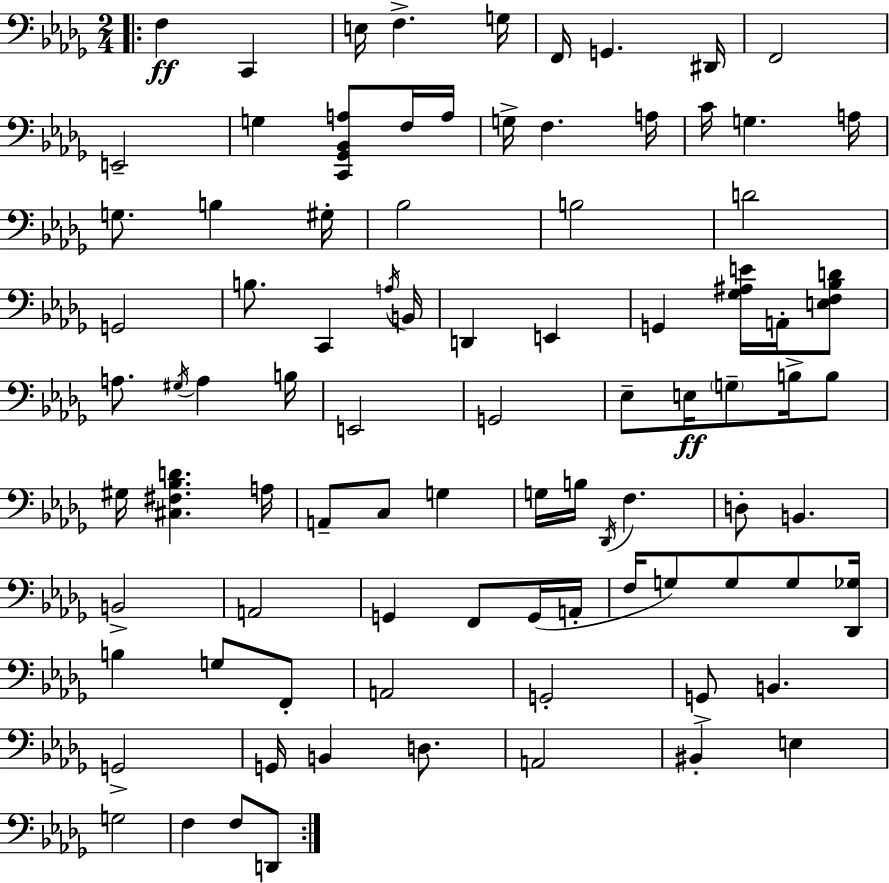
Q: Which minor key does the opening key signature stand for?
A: Bb minor